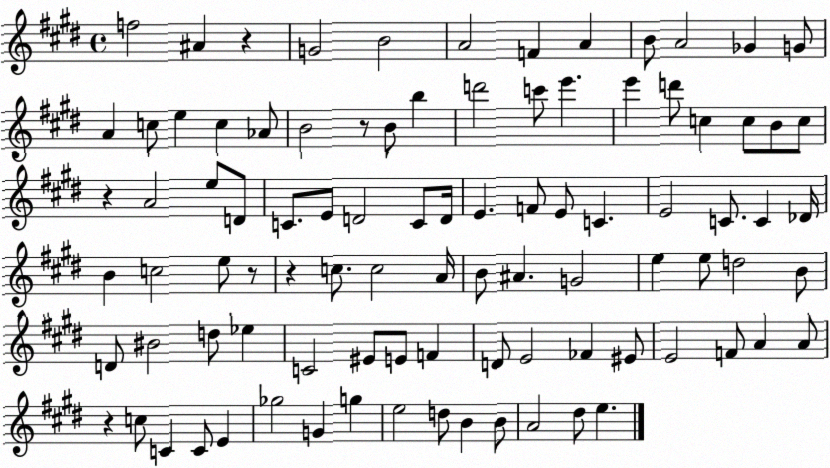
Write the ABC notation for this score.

X:1
T:
M:C
L:1/8
K:E
=f4 ^A2 z2 | =G4 B4 | A4 =F2 A2 | B A4 _G2 =G |
A2 =c e2 =c2 _A | B4 z B b2 | =d'4 =c' e'3 | e'2 =d' =c2 =c B =c |
z2 A4 e =D | =C3/2 E =D4 =C =D/2 | E3 =F E =C3 | E4 =C3/2 =C2 _D/2 |
B2 =c4 e z | z2 =c3/2 =c4 A/2 | B ^A3 =G4 | e2 e =d4 B |
=D ^B4 =d _e2 | =C4 ^E =E =F2 | =D E4 _F2 ^E | E4 =F A2 A |
z2 =c =C2 =C E2 | _g4 =G2 =g2 | e4 =d B2 B | A4 d e3 |]